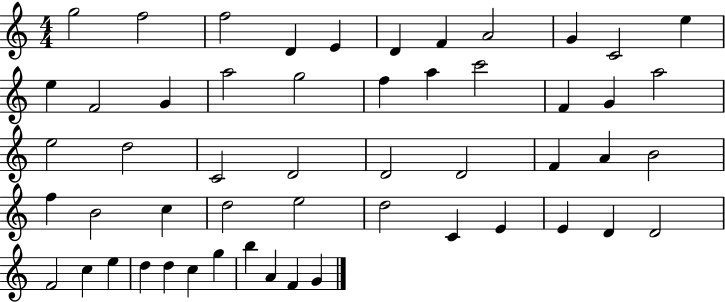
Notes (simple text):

G5/h F5/h F5/h D4/q E4/q D4/q F4/q A4/h G4/q C4/h E5/q E5/q F4/h G4/q A5/h G5/h F5/q A5/q C6/h F4/q G4/q A5/h E5/h D5/h C4/h D4/h D4/h D4/h F4/q A4/q B4/h F5/q B4/h C5/q D5/h E5/h D5/h C4/q E4/q E4/q D4/q D4/h F4/h C5/q E5/q D5/q D5/q C5/q G5/q B5/q A4/q F4/q G4/q